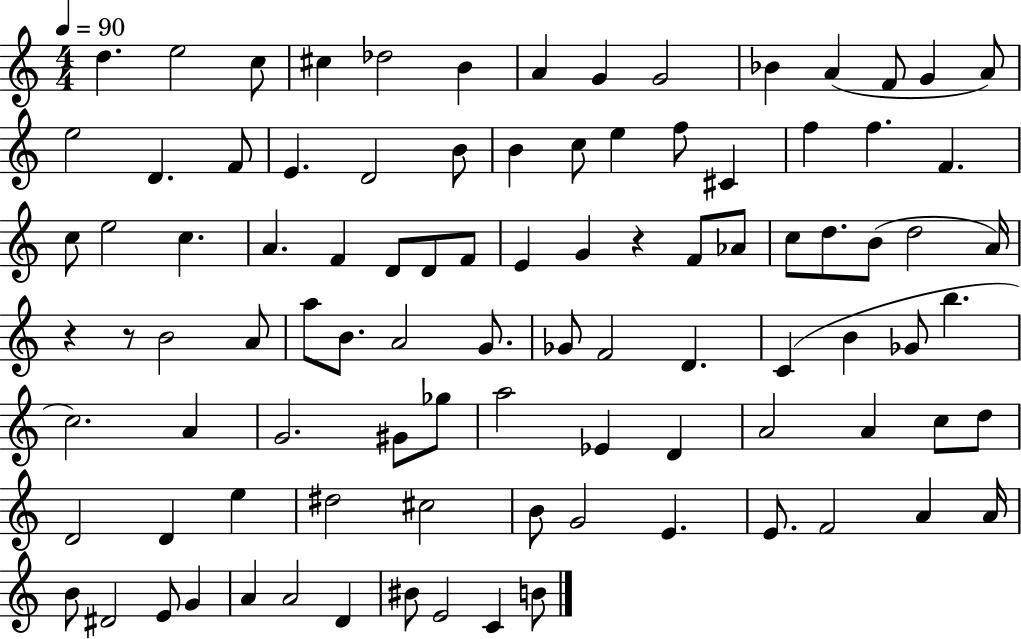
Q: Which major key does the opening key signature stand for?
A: C major